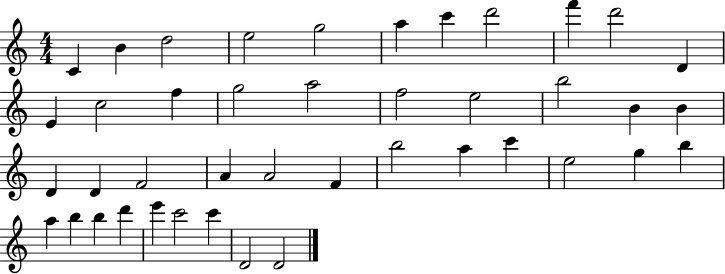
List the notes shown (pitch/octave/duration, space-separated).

C4/q B4/q D5/h E5/h G5/h A5/q C6/q D6/h F6/q D6/h D4/q E4/q C5/h F5/q G5/h A5/h F5/h E5/h B5/h B4/q B4/q D4/q D4/q F4/h A4/q A4/h F4/q B5/h A5/q C6/q E5/h G5/q B5/q A5/q B5/q B5/q D6/q E6/q C6/h C6/q D4/h D4/h